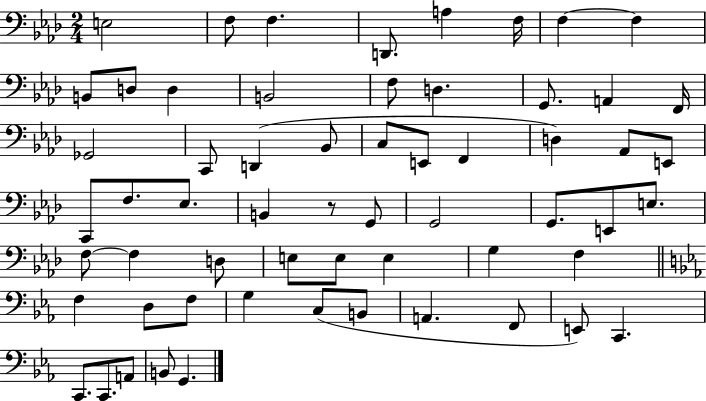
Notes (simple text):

E3/h F3/e F3/q. D2/e. A3/q F3/s F3/q F3/q B2/e D3/e D3/q B2/h F3/e D3/q. G2/e. A2/q F2/s Gb2/h C2/e D2/q Bb2/e C3/e E2/e F2/q D3/q Ab2/e E2/e C2/e F3/e. Eb3/e. B2/q R/e G2/e G2/h G2/e. E2/e E3/e. F3/e F3/q D3/e E3/e E3/e E3/q G3/q F3/q F3/q D3/e F3/e G3/q C3/e B2/e A2/q. F2/e E2/e C2/q. C2/e. C2/e. A2/e B2/e G2/q.